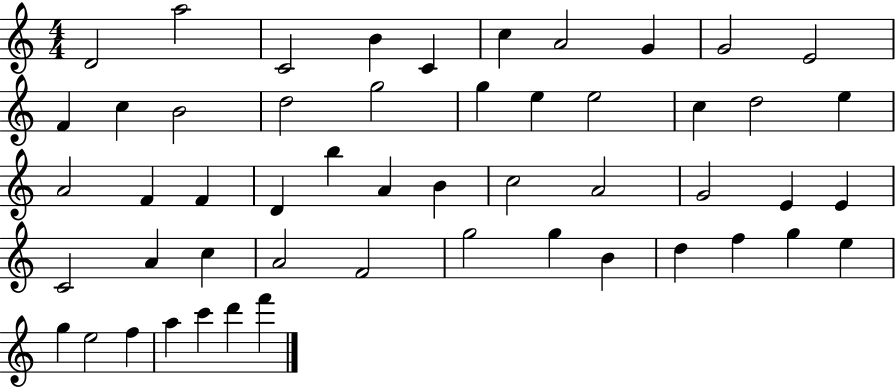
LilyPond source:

{
  \clef treble
  \numericTimeSignature
  \time 4/4
  \key c \major
  d'2 a''2 | c'2 b'4 c'4 | c''4 a'2 g'4 | g'2 e'2 | \break f'4 c''4 b'2 | d''2 g''2 | g''4 e''4 e''2 | c''4 d''2 e''4 | \break a'2 f'4 f'4 | d'4 b''4 a'4 b'4 | c''2 a'2 | g'2 e'4 e'4 | \break c'2 a'4 c''4 | a'2 f'2 | g''2 g''4 b'4 | d''4 f''4 g''4 e''4 | \break g''4 e''2 f''4 | a''4 c'''4 d'''4 f'''4 | \bar "|."
}